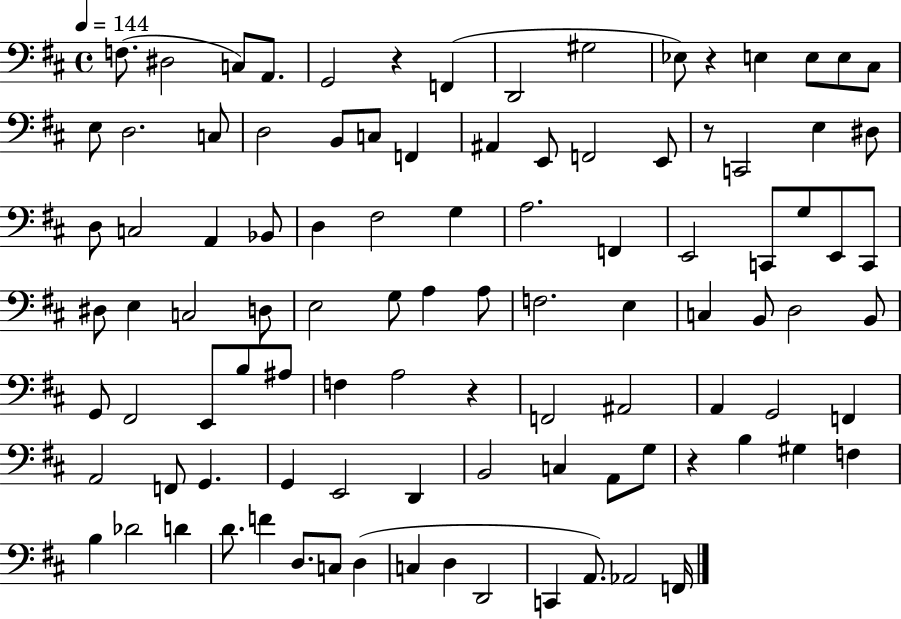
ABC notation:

X:1
T:
M:C
L:1/8
Q:1/4=144
K:D clef=bass
(=F,3/2 ^D,4 =C,) A,,3/2 | G,,4 z2 (=F,,2 | D,,4 ^G,4 | _E,) z2 =E,2 =E, =E, C, |
E, D,6 =C, | D,4 B,, =C, =F,,2 | ^A,,2 E,, =F,,4 E,, | z =C,,4 E,2 ^D, |
D, =C,4 A,,2 _B,, | D,2 F,4 G,2 | A,6 =F,,2 | E,,4 =C,, G, E,, =C,, |
^D, E,2 =C,4 =D, | E,4 G, A,2 A, | =F,6 E,2 | =C,2 B,, D,4 B,, |
G,, F,,4 E,, B, ^A, | =F,2 A,4 z2 | =F,,4 ^A,,4 | A,,2 G,,4 =F,,2 |
A,,4 =F,, G,,3 | G,,2 E,,4 D,,2 | B,,4 =C,2 A,, G, | z2 B,2 ^G,2 =F,2 |
B,2 _D4 =D2 | D3/2 =F2 D,3/2 =C, (D,2 | =C,2 D,2 D,,4 | =C,,2 A,,3/2) _A,,4 =F,,/2 |]